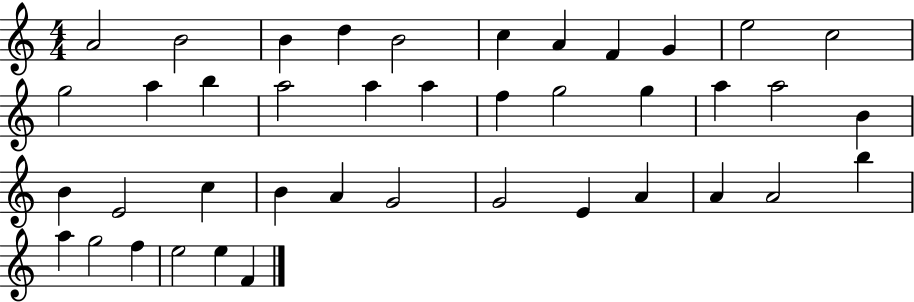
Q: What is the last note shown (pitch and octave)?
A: F4